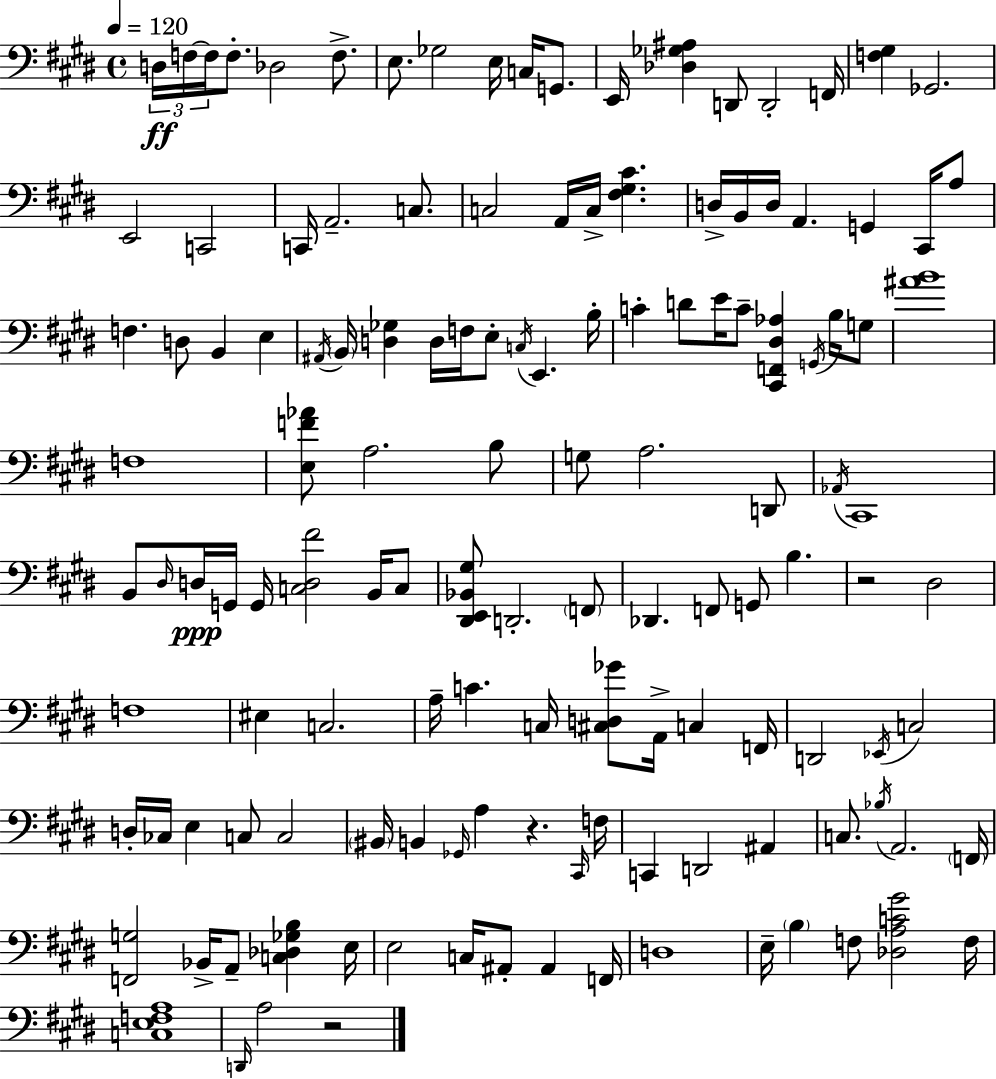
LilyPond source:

{
  \clef bass
  \time 4/4
  \defaultTimeSignature
  \key e \major
  \tempo 4 = 120
  \tuplet 3/2 { d16\ff f16~ f16 } f8.-. des2 f8.-> | e8. ges2 e16 c16 g,8. | e,16 <des ges ais>4 d,8 d,2-. f,16 | <f gis>4 ges,2. | \break e,2 c,2 | c,16 a,2.-- c8. | c2 a,16 c16-> <fis gis cis'>4. | d16-> b,16 d16 a,4. g,4 cis,16 a8 | \break f4. d8 b,4 e4 | \acciaccatura { ais,16 } \parenthesize b,16 <d ges>4 d16 f16 e8-. \acciaccatura { c16 } e,4. b16-. | c'4-. d'8 e'16 c'8-- <cis, f, dis aes>4 \acciaccatura { g,16 } b16 g8 | <ais' b'>1 | \break f1 | <e f' aes'>8 a2. b8 | g8 a2. d,8 | \acciaccatura { aes,16 } cis,1 | \break b,8 \grace { dis16 } d16\ppp g,16 g,16 <c d fis'>2 b,16 c8 | <dis, e, bes, gis>8 d,2.-. \parenthesize f,8 | des,4. f,8 g,8 b4. | r2 dis2 | \break f1 | eis4 c2. | a16-- c'4. c16 <cis d ges'>8 a,16-> c4 f,16 | d,2 \acciaccatura { ees,16 } c2 | \break d16-. ces16 e4 c8 c2 | \parenthesize bis,16 b,4 \grace { ges,16 } a4 r4. \grace { cis,16 } f16 | c,4 d,2 ais,4 | c8. \acciaccatura { bes16 } a,2. \parenthesize f,16 | \break <f, g>2 bes,16-> a,8-- <c des ges b>4 e16 | e2 c16 ais,8-. ais,4 f,16 | d1 | e16-- \parenthesize b4 f8 <des a c' gis'>2 f16 | \break <c e f a>1 | \grace { d,16 } a2 r2 | \bar "|."
}